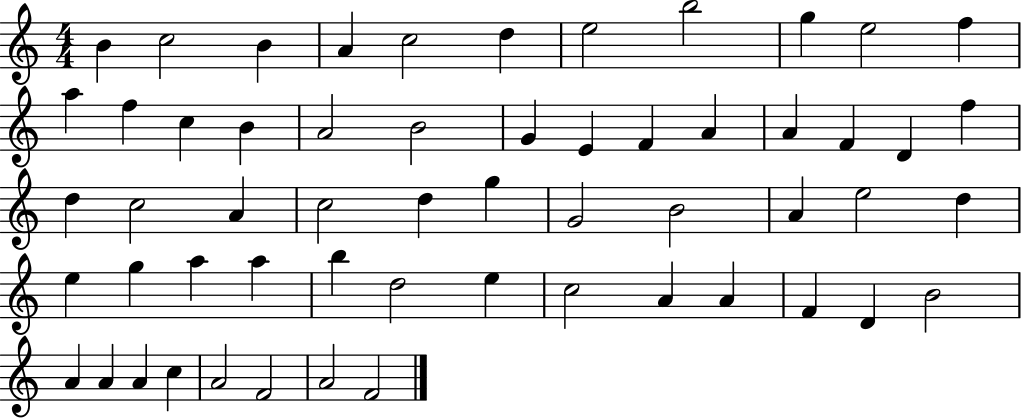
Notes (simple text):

B4/q C5/h B4/q A4/q C5/h D5/q E5/h B5/h G5/q E5/h F5/q A5/q F5/q C5/q B4/q A4/h B4/h G4/q E4/q F4/q A4/q A4/q F4/q D4/q F5/q D5/q C5/h A4/q C5/h D5/q G5/q G4/h B4/h A4/q E5/h D5/q E5/q G5/q A5/q A5/q B5/q D5/h E5/q C5/h A4/q A4/q F4/q D4/q B4/h A4/q A4/q A4/q C5/q A4/h F4/h A4/h F4/h